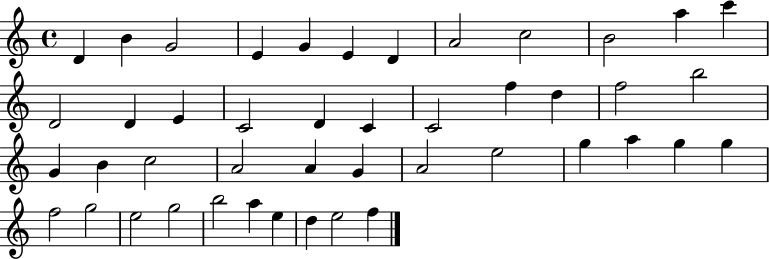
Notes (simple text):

D4/q B4/q G4/h E4/q G4/q E4/q D4/q A4/h C5/h B4/h A5/q C6/q D4/h D4/q E4/q C4/h D4/q C4/q C4/h F5/q D5/q F5/h B5/h G4/q B4/q C5/h A4/h A4/q G4/q A4/h E5/h G5/q A5/q G5/q G5/q F5/h G5/h E5/h G5/h B5/h A5/q E5/q D5/q E5/h F5/q